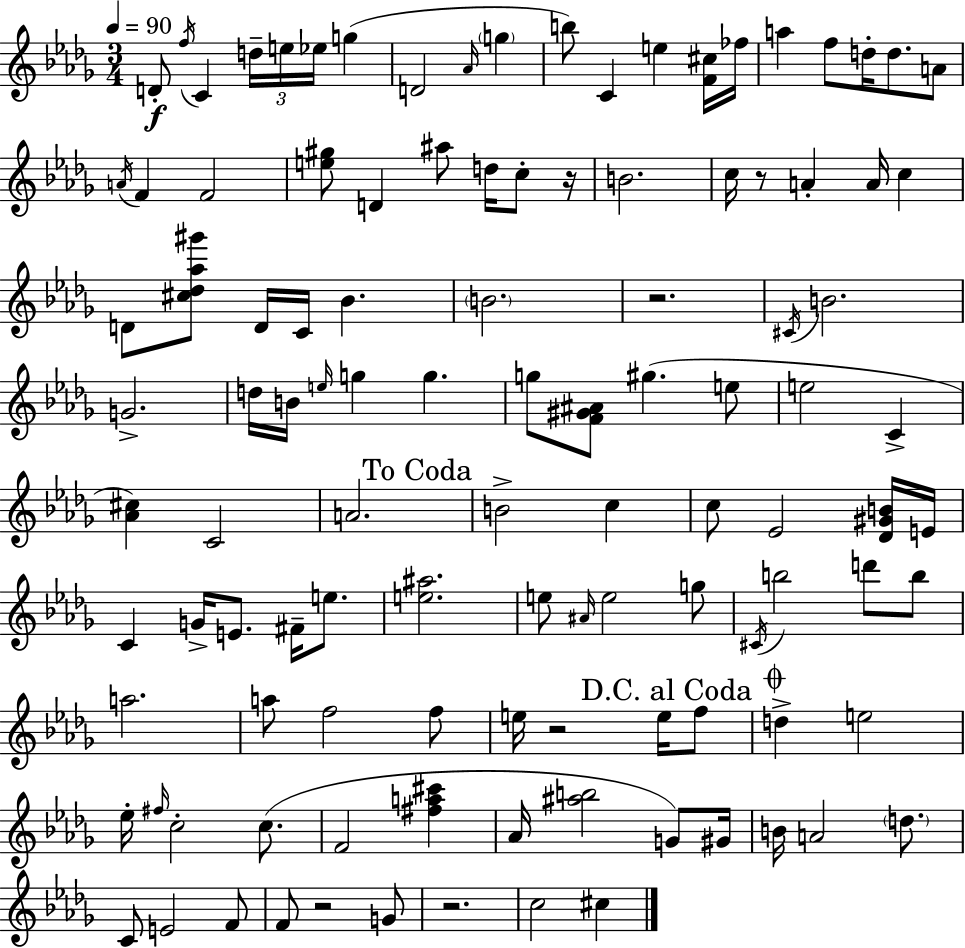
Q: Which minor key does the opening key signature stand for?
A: Bb minor